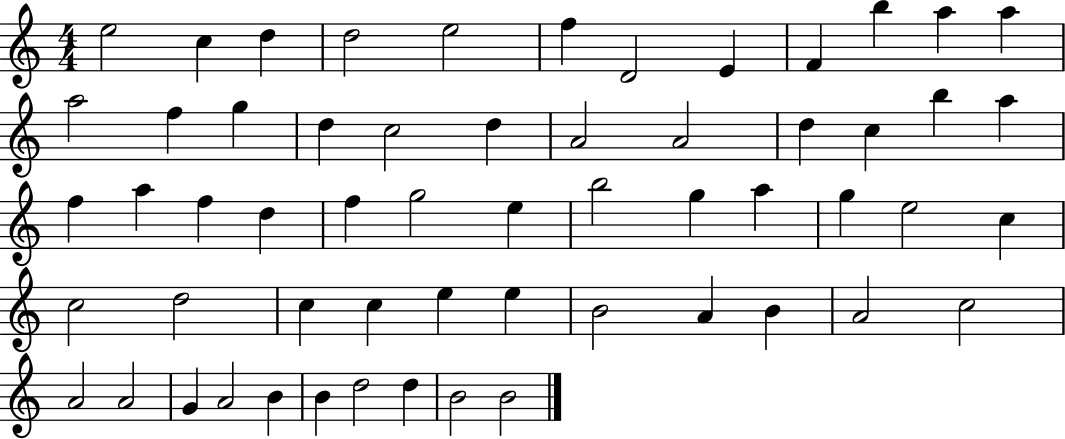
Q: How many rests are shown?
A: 0